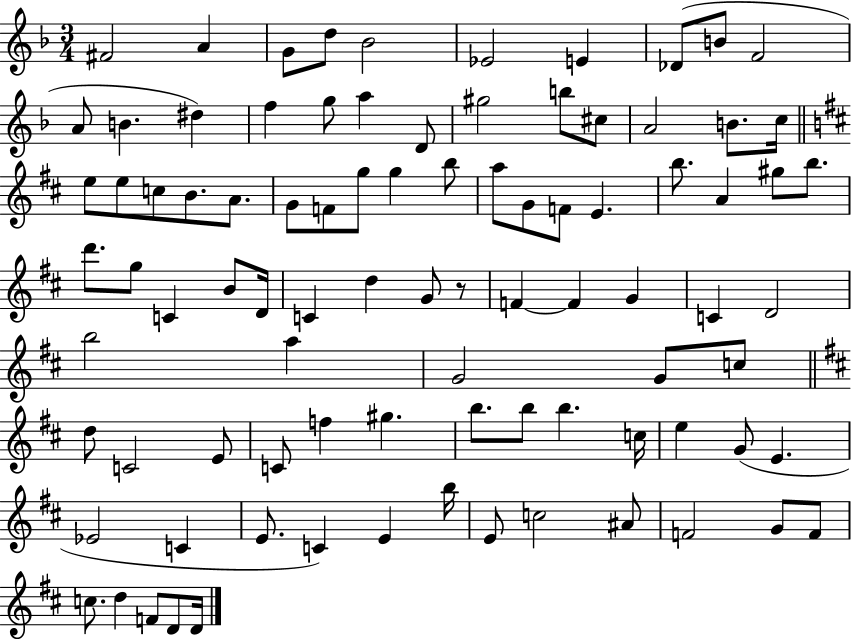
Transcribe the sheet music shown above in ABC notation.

X:1
T:
M:3/4
L:1/8
K:F
^F4 A2 | G d B4 | _E4 =E2 | (_D =B F4 |
A =B3 ^d2) | f2 g a2 D | ^g4 =b ^c | A4 =B3/2 c/2 ||
K:D
e e =c B3/2 A3/2 | G =F g g2 b | a G =F E3 | b3/2 A2 ^g b3/2 |
d'3/2 g =C2 B D/2 | =C2 d2 G z | =F2- =F2 G2 | =C2 D4 |
b4 a2 | G4 G =c ||
K:D
d =C4 E | =C =f2 ^g3 | b3/2 b b3 =c/2 | e2 (G E3 |
_E4 =C2 | E3/2 =C2) E2 b/2 | E =c4 ^A | =F4 G =F |
=c3/2 d2 =F D D/2 |]